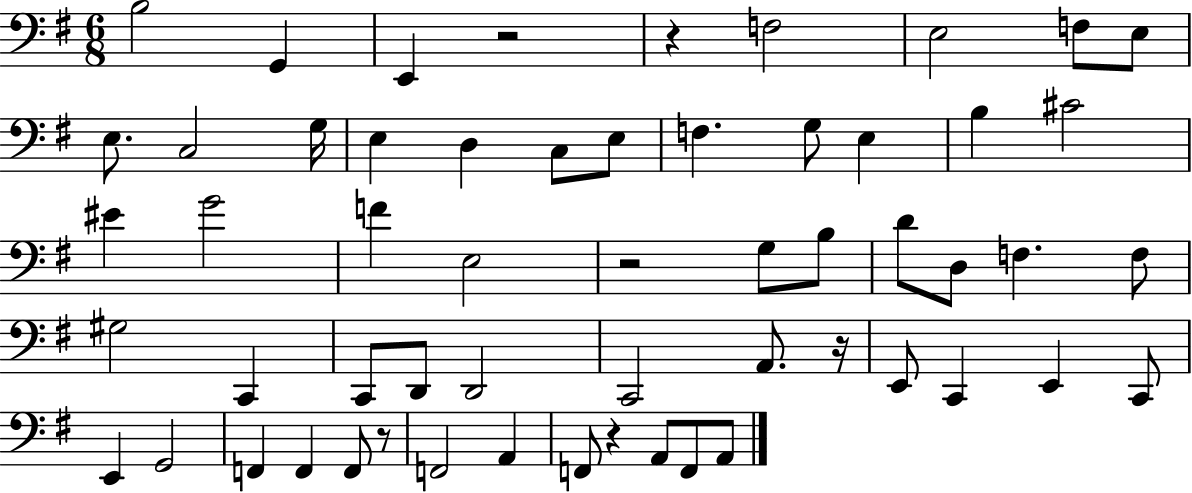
{
  \clef bass
  \numericTimeSignature
  \time 6/8
  \key g \major
  b2 g,4 | e,4 r2 | r4 f2 | e2 f8 e8 | \break e8. c2 g16 | e4 d4 c8 e8 | f4. g8 e4 | b4 cis'2 | \break eis'4 g'2 | f'4 e2 | r2 g8 b8 | d'8 d8 f4. f8 | \break gis2 c,4 | c,8 d,8 d,2 | c,2 a,8. r16 | e,8 c,4 e,4 c,8 | \break e,4 g,2 | f,4 f,4 f,8 r8 | f,2 a,4 | f,8 r4 a,8 f,8 a,8 | \break \bar "|."
}